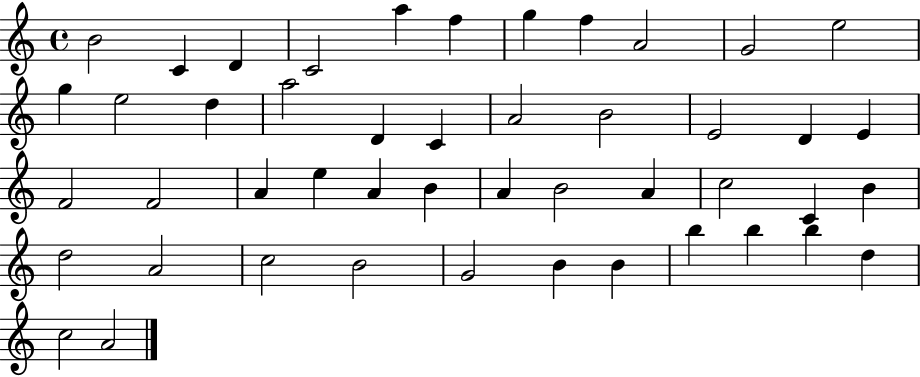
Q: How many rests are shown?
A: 0